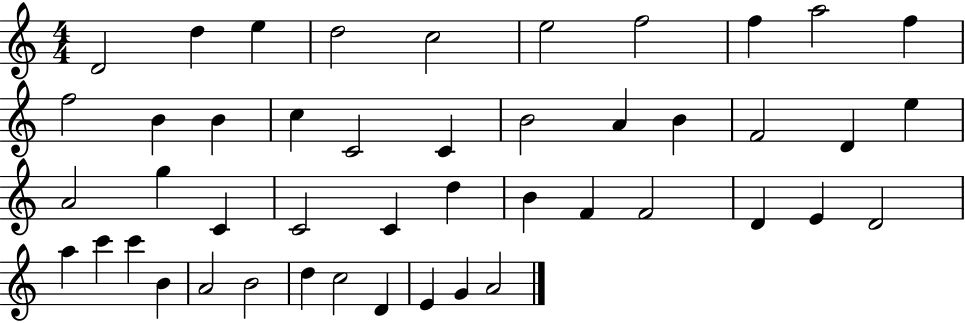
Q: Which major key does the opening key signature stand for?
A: C major